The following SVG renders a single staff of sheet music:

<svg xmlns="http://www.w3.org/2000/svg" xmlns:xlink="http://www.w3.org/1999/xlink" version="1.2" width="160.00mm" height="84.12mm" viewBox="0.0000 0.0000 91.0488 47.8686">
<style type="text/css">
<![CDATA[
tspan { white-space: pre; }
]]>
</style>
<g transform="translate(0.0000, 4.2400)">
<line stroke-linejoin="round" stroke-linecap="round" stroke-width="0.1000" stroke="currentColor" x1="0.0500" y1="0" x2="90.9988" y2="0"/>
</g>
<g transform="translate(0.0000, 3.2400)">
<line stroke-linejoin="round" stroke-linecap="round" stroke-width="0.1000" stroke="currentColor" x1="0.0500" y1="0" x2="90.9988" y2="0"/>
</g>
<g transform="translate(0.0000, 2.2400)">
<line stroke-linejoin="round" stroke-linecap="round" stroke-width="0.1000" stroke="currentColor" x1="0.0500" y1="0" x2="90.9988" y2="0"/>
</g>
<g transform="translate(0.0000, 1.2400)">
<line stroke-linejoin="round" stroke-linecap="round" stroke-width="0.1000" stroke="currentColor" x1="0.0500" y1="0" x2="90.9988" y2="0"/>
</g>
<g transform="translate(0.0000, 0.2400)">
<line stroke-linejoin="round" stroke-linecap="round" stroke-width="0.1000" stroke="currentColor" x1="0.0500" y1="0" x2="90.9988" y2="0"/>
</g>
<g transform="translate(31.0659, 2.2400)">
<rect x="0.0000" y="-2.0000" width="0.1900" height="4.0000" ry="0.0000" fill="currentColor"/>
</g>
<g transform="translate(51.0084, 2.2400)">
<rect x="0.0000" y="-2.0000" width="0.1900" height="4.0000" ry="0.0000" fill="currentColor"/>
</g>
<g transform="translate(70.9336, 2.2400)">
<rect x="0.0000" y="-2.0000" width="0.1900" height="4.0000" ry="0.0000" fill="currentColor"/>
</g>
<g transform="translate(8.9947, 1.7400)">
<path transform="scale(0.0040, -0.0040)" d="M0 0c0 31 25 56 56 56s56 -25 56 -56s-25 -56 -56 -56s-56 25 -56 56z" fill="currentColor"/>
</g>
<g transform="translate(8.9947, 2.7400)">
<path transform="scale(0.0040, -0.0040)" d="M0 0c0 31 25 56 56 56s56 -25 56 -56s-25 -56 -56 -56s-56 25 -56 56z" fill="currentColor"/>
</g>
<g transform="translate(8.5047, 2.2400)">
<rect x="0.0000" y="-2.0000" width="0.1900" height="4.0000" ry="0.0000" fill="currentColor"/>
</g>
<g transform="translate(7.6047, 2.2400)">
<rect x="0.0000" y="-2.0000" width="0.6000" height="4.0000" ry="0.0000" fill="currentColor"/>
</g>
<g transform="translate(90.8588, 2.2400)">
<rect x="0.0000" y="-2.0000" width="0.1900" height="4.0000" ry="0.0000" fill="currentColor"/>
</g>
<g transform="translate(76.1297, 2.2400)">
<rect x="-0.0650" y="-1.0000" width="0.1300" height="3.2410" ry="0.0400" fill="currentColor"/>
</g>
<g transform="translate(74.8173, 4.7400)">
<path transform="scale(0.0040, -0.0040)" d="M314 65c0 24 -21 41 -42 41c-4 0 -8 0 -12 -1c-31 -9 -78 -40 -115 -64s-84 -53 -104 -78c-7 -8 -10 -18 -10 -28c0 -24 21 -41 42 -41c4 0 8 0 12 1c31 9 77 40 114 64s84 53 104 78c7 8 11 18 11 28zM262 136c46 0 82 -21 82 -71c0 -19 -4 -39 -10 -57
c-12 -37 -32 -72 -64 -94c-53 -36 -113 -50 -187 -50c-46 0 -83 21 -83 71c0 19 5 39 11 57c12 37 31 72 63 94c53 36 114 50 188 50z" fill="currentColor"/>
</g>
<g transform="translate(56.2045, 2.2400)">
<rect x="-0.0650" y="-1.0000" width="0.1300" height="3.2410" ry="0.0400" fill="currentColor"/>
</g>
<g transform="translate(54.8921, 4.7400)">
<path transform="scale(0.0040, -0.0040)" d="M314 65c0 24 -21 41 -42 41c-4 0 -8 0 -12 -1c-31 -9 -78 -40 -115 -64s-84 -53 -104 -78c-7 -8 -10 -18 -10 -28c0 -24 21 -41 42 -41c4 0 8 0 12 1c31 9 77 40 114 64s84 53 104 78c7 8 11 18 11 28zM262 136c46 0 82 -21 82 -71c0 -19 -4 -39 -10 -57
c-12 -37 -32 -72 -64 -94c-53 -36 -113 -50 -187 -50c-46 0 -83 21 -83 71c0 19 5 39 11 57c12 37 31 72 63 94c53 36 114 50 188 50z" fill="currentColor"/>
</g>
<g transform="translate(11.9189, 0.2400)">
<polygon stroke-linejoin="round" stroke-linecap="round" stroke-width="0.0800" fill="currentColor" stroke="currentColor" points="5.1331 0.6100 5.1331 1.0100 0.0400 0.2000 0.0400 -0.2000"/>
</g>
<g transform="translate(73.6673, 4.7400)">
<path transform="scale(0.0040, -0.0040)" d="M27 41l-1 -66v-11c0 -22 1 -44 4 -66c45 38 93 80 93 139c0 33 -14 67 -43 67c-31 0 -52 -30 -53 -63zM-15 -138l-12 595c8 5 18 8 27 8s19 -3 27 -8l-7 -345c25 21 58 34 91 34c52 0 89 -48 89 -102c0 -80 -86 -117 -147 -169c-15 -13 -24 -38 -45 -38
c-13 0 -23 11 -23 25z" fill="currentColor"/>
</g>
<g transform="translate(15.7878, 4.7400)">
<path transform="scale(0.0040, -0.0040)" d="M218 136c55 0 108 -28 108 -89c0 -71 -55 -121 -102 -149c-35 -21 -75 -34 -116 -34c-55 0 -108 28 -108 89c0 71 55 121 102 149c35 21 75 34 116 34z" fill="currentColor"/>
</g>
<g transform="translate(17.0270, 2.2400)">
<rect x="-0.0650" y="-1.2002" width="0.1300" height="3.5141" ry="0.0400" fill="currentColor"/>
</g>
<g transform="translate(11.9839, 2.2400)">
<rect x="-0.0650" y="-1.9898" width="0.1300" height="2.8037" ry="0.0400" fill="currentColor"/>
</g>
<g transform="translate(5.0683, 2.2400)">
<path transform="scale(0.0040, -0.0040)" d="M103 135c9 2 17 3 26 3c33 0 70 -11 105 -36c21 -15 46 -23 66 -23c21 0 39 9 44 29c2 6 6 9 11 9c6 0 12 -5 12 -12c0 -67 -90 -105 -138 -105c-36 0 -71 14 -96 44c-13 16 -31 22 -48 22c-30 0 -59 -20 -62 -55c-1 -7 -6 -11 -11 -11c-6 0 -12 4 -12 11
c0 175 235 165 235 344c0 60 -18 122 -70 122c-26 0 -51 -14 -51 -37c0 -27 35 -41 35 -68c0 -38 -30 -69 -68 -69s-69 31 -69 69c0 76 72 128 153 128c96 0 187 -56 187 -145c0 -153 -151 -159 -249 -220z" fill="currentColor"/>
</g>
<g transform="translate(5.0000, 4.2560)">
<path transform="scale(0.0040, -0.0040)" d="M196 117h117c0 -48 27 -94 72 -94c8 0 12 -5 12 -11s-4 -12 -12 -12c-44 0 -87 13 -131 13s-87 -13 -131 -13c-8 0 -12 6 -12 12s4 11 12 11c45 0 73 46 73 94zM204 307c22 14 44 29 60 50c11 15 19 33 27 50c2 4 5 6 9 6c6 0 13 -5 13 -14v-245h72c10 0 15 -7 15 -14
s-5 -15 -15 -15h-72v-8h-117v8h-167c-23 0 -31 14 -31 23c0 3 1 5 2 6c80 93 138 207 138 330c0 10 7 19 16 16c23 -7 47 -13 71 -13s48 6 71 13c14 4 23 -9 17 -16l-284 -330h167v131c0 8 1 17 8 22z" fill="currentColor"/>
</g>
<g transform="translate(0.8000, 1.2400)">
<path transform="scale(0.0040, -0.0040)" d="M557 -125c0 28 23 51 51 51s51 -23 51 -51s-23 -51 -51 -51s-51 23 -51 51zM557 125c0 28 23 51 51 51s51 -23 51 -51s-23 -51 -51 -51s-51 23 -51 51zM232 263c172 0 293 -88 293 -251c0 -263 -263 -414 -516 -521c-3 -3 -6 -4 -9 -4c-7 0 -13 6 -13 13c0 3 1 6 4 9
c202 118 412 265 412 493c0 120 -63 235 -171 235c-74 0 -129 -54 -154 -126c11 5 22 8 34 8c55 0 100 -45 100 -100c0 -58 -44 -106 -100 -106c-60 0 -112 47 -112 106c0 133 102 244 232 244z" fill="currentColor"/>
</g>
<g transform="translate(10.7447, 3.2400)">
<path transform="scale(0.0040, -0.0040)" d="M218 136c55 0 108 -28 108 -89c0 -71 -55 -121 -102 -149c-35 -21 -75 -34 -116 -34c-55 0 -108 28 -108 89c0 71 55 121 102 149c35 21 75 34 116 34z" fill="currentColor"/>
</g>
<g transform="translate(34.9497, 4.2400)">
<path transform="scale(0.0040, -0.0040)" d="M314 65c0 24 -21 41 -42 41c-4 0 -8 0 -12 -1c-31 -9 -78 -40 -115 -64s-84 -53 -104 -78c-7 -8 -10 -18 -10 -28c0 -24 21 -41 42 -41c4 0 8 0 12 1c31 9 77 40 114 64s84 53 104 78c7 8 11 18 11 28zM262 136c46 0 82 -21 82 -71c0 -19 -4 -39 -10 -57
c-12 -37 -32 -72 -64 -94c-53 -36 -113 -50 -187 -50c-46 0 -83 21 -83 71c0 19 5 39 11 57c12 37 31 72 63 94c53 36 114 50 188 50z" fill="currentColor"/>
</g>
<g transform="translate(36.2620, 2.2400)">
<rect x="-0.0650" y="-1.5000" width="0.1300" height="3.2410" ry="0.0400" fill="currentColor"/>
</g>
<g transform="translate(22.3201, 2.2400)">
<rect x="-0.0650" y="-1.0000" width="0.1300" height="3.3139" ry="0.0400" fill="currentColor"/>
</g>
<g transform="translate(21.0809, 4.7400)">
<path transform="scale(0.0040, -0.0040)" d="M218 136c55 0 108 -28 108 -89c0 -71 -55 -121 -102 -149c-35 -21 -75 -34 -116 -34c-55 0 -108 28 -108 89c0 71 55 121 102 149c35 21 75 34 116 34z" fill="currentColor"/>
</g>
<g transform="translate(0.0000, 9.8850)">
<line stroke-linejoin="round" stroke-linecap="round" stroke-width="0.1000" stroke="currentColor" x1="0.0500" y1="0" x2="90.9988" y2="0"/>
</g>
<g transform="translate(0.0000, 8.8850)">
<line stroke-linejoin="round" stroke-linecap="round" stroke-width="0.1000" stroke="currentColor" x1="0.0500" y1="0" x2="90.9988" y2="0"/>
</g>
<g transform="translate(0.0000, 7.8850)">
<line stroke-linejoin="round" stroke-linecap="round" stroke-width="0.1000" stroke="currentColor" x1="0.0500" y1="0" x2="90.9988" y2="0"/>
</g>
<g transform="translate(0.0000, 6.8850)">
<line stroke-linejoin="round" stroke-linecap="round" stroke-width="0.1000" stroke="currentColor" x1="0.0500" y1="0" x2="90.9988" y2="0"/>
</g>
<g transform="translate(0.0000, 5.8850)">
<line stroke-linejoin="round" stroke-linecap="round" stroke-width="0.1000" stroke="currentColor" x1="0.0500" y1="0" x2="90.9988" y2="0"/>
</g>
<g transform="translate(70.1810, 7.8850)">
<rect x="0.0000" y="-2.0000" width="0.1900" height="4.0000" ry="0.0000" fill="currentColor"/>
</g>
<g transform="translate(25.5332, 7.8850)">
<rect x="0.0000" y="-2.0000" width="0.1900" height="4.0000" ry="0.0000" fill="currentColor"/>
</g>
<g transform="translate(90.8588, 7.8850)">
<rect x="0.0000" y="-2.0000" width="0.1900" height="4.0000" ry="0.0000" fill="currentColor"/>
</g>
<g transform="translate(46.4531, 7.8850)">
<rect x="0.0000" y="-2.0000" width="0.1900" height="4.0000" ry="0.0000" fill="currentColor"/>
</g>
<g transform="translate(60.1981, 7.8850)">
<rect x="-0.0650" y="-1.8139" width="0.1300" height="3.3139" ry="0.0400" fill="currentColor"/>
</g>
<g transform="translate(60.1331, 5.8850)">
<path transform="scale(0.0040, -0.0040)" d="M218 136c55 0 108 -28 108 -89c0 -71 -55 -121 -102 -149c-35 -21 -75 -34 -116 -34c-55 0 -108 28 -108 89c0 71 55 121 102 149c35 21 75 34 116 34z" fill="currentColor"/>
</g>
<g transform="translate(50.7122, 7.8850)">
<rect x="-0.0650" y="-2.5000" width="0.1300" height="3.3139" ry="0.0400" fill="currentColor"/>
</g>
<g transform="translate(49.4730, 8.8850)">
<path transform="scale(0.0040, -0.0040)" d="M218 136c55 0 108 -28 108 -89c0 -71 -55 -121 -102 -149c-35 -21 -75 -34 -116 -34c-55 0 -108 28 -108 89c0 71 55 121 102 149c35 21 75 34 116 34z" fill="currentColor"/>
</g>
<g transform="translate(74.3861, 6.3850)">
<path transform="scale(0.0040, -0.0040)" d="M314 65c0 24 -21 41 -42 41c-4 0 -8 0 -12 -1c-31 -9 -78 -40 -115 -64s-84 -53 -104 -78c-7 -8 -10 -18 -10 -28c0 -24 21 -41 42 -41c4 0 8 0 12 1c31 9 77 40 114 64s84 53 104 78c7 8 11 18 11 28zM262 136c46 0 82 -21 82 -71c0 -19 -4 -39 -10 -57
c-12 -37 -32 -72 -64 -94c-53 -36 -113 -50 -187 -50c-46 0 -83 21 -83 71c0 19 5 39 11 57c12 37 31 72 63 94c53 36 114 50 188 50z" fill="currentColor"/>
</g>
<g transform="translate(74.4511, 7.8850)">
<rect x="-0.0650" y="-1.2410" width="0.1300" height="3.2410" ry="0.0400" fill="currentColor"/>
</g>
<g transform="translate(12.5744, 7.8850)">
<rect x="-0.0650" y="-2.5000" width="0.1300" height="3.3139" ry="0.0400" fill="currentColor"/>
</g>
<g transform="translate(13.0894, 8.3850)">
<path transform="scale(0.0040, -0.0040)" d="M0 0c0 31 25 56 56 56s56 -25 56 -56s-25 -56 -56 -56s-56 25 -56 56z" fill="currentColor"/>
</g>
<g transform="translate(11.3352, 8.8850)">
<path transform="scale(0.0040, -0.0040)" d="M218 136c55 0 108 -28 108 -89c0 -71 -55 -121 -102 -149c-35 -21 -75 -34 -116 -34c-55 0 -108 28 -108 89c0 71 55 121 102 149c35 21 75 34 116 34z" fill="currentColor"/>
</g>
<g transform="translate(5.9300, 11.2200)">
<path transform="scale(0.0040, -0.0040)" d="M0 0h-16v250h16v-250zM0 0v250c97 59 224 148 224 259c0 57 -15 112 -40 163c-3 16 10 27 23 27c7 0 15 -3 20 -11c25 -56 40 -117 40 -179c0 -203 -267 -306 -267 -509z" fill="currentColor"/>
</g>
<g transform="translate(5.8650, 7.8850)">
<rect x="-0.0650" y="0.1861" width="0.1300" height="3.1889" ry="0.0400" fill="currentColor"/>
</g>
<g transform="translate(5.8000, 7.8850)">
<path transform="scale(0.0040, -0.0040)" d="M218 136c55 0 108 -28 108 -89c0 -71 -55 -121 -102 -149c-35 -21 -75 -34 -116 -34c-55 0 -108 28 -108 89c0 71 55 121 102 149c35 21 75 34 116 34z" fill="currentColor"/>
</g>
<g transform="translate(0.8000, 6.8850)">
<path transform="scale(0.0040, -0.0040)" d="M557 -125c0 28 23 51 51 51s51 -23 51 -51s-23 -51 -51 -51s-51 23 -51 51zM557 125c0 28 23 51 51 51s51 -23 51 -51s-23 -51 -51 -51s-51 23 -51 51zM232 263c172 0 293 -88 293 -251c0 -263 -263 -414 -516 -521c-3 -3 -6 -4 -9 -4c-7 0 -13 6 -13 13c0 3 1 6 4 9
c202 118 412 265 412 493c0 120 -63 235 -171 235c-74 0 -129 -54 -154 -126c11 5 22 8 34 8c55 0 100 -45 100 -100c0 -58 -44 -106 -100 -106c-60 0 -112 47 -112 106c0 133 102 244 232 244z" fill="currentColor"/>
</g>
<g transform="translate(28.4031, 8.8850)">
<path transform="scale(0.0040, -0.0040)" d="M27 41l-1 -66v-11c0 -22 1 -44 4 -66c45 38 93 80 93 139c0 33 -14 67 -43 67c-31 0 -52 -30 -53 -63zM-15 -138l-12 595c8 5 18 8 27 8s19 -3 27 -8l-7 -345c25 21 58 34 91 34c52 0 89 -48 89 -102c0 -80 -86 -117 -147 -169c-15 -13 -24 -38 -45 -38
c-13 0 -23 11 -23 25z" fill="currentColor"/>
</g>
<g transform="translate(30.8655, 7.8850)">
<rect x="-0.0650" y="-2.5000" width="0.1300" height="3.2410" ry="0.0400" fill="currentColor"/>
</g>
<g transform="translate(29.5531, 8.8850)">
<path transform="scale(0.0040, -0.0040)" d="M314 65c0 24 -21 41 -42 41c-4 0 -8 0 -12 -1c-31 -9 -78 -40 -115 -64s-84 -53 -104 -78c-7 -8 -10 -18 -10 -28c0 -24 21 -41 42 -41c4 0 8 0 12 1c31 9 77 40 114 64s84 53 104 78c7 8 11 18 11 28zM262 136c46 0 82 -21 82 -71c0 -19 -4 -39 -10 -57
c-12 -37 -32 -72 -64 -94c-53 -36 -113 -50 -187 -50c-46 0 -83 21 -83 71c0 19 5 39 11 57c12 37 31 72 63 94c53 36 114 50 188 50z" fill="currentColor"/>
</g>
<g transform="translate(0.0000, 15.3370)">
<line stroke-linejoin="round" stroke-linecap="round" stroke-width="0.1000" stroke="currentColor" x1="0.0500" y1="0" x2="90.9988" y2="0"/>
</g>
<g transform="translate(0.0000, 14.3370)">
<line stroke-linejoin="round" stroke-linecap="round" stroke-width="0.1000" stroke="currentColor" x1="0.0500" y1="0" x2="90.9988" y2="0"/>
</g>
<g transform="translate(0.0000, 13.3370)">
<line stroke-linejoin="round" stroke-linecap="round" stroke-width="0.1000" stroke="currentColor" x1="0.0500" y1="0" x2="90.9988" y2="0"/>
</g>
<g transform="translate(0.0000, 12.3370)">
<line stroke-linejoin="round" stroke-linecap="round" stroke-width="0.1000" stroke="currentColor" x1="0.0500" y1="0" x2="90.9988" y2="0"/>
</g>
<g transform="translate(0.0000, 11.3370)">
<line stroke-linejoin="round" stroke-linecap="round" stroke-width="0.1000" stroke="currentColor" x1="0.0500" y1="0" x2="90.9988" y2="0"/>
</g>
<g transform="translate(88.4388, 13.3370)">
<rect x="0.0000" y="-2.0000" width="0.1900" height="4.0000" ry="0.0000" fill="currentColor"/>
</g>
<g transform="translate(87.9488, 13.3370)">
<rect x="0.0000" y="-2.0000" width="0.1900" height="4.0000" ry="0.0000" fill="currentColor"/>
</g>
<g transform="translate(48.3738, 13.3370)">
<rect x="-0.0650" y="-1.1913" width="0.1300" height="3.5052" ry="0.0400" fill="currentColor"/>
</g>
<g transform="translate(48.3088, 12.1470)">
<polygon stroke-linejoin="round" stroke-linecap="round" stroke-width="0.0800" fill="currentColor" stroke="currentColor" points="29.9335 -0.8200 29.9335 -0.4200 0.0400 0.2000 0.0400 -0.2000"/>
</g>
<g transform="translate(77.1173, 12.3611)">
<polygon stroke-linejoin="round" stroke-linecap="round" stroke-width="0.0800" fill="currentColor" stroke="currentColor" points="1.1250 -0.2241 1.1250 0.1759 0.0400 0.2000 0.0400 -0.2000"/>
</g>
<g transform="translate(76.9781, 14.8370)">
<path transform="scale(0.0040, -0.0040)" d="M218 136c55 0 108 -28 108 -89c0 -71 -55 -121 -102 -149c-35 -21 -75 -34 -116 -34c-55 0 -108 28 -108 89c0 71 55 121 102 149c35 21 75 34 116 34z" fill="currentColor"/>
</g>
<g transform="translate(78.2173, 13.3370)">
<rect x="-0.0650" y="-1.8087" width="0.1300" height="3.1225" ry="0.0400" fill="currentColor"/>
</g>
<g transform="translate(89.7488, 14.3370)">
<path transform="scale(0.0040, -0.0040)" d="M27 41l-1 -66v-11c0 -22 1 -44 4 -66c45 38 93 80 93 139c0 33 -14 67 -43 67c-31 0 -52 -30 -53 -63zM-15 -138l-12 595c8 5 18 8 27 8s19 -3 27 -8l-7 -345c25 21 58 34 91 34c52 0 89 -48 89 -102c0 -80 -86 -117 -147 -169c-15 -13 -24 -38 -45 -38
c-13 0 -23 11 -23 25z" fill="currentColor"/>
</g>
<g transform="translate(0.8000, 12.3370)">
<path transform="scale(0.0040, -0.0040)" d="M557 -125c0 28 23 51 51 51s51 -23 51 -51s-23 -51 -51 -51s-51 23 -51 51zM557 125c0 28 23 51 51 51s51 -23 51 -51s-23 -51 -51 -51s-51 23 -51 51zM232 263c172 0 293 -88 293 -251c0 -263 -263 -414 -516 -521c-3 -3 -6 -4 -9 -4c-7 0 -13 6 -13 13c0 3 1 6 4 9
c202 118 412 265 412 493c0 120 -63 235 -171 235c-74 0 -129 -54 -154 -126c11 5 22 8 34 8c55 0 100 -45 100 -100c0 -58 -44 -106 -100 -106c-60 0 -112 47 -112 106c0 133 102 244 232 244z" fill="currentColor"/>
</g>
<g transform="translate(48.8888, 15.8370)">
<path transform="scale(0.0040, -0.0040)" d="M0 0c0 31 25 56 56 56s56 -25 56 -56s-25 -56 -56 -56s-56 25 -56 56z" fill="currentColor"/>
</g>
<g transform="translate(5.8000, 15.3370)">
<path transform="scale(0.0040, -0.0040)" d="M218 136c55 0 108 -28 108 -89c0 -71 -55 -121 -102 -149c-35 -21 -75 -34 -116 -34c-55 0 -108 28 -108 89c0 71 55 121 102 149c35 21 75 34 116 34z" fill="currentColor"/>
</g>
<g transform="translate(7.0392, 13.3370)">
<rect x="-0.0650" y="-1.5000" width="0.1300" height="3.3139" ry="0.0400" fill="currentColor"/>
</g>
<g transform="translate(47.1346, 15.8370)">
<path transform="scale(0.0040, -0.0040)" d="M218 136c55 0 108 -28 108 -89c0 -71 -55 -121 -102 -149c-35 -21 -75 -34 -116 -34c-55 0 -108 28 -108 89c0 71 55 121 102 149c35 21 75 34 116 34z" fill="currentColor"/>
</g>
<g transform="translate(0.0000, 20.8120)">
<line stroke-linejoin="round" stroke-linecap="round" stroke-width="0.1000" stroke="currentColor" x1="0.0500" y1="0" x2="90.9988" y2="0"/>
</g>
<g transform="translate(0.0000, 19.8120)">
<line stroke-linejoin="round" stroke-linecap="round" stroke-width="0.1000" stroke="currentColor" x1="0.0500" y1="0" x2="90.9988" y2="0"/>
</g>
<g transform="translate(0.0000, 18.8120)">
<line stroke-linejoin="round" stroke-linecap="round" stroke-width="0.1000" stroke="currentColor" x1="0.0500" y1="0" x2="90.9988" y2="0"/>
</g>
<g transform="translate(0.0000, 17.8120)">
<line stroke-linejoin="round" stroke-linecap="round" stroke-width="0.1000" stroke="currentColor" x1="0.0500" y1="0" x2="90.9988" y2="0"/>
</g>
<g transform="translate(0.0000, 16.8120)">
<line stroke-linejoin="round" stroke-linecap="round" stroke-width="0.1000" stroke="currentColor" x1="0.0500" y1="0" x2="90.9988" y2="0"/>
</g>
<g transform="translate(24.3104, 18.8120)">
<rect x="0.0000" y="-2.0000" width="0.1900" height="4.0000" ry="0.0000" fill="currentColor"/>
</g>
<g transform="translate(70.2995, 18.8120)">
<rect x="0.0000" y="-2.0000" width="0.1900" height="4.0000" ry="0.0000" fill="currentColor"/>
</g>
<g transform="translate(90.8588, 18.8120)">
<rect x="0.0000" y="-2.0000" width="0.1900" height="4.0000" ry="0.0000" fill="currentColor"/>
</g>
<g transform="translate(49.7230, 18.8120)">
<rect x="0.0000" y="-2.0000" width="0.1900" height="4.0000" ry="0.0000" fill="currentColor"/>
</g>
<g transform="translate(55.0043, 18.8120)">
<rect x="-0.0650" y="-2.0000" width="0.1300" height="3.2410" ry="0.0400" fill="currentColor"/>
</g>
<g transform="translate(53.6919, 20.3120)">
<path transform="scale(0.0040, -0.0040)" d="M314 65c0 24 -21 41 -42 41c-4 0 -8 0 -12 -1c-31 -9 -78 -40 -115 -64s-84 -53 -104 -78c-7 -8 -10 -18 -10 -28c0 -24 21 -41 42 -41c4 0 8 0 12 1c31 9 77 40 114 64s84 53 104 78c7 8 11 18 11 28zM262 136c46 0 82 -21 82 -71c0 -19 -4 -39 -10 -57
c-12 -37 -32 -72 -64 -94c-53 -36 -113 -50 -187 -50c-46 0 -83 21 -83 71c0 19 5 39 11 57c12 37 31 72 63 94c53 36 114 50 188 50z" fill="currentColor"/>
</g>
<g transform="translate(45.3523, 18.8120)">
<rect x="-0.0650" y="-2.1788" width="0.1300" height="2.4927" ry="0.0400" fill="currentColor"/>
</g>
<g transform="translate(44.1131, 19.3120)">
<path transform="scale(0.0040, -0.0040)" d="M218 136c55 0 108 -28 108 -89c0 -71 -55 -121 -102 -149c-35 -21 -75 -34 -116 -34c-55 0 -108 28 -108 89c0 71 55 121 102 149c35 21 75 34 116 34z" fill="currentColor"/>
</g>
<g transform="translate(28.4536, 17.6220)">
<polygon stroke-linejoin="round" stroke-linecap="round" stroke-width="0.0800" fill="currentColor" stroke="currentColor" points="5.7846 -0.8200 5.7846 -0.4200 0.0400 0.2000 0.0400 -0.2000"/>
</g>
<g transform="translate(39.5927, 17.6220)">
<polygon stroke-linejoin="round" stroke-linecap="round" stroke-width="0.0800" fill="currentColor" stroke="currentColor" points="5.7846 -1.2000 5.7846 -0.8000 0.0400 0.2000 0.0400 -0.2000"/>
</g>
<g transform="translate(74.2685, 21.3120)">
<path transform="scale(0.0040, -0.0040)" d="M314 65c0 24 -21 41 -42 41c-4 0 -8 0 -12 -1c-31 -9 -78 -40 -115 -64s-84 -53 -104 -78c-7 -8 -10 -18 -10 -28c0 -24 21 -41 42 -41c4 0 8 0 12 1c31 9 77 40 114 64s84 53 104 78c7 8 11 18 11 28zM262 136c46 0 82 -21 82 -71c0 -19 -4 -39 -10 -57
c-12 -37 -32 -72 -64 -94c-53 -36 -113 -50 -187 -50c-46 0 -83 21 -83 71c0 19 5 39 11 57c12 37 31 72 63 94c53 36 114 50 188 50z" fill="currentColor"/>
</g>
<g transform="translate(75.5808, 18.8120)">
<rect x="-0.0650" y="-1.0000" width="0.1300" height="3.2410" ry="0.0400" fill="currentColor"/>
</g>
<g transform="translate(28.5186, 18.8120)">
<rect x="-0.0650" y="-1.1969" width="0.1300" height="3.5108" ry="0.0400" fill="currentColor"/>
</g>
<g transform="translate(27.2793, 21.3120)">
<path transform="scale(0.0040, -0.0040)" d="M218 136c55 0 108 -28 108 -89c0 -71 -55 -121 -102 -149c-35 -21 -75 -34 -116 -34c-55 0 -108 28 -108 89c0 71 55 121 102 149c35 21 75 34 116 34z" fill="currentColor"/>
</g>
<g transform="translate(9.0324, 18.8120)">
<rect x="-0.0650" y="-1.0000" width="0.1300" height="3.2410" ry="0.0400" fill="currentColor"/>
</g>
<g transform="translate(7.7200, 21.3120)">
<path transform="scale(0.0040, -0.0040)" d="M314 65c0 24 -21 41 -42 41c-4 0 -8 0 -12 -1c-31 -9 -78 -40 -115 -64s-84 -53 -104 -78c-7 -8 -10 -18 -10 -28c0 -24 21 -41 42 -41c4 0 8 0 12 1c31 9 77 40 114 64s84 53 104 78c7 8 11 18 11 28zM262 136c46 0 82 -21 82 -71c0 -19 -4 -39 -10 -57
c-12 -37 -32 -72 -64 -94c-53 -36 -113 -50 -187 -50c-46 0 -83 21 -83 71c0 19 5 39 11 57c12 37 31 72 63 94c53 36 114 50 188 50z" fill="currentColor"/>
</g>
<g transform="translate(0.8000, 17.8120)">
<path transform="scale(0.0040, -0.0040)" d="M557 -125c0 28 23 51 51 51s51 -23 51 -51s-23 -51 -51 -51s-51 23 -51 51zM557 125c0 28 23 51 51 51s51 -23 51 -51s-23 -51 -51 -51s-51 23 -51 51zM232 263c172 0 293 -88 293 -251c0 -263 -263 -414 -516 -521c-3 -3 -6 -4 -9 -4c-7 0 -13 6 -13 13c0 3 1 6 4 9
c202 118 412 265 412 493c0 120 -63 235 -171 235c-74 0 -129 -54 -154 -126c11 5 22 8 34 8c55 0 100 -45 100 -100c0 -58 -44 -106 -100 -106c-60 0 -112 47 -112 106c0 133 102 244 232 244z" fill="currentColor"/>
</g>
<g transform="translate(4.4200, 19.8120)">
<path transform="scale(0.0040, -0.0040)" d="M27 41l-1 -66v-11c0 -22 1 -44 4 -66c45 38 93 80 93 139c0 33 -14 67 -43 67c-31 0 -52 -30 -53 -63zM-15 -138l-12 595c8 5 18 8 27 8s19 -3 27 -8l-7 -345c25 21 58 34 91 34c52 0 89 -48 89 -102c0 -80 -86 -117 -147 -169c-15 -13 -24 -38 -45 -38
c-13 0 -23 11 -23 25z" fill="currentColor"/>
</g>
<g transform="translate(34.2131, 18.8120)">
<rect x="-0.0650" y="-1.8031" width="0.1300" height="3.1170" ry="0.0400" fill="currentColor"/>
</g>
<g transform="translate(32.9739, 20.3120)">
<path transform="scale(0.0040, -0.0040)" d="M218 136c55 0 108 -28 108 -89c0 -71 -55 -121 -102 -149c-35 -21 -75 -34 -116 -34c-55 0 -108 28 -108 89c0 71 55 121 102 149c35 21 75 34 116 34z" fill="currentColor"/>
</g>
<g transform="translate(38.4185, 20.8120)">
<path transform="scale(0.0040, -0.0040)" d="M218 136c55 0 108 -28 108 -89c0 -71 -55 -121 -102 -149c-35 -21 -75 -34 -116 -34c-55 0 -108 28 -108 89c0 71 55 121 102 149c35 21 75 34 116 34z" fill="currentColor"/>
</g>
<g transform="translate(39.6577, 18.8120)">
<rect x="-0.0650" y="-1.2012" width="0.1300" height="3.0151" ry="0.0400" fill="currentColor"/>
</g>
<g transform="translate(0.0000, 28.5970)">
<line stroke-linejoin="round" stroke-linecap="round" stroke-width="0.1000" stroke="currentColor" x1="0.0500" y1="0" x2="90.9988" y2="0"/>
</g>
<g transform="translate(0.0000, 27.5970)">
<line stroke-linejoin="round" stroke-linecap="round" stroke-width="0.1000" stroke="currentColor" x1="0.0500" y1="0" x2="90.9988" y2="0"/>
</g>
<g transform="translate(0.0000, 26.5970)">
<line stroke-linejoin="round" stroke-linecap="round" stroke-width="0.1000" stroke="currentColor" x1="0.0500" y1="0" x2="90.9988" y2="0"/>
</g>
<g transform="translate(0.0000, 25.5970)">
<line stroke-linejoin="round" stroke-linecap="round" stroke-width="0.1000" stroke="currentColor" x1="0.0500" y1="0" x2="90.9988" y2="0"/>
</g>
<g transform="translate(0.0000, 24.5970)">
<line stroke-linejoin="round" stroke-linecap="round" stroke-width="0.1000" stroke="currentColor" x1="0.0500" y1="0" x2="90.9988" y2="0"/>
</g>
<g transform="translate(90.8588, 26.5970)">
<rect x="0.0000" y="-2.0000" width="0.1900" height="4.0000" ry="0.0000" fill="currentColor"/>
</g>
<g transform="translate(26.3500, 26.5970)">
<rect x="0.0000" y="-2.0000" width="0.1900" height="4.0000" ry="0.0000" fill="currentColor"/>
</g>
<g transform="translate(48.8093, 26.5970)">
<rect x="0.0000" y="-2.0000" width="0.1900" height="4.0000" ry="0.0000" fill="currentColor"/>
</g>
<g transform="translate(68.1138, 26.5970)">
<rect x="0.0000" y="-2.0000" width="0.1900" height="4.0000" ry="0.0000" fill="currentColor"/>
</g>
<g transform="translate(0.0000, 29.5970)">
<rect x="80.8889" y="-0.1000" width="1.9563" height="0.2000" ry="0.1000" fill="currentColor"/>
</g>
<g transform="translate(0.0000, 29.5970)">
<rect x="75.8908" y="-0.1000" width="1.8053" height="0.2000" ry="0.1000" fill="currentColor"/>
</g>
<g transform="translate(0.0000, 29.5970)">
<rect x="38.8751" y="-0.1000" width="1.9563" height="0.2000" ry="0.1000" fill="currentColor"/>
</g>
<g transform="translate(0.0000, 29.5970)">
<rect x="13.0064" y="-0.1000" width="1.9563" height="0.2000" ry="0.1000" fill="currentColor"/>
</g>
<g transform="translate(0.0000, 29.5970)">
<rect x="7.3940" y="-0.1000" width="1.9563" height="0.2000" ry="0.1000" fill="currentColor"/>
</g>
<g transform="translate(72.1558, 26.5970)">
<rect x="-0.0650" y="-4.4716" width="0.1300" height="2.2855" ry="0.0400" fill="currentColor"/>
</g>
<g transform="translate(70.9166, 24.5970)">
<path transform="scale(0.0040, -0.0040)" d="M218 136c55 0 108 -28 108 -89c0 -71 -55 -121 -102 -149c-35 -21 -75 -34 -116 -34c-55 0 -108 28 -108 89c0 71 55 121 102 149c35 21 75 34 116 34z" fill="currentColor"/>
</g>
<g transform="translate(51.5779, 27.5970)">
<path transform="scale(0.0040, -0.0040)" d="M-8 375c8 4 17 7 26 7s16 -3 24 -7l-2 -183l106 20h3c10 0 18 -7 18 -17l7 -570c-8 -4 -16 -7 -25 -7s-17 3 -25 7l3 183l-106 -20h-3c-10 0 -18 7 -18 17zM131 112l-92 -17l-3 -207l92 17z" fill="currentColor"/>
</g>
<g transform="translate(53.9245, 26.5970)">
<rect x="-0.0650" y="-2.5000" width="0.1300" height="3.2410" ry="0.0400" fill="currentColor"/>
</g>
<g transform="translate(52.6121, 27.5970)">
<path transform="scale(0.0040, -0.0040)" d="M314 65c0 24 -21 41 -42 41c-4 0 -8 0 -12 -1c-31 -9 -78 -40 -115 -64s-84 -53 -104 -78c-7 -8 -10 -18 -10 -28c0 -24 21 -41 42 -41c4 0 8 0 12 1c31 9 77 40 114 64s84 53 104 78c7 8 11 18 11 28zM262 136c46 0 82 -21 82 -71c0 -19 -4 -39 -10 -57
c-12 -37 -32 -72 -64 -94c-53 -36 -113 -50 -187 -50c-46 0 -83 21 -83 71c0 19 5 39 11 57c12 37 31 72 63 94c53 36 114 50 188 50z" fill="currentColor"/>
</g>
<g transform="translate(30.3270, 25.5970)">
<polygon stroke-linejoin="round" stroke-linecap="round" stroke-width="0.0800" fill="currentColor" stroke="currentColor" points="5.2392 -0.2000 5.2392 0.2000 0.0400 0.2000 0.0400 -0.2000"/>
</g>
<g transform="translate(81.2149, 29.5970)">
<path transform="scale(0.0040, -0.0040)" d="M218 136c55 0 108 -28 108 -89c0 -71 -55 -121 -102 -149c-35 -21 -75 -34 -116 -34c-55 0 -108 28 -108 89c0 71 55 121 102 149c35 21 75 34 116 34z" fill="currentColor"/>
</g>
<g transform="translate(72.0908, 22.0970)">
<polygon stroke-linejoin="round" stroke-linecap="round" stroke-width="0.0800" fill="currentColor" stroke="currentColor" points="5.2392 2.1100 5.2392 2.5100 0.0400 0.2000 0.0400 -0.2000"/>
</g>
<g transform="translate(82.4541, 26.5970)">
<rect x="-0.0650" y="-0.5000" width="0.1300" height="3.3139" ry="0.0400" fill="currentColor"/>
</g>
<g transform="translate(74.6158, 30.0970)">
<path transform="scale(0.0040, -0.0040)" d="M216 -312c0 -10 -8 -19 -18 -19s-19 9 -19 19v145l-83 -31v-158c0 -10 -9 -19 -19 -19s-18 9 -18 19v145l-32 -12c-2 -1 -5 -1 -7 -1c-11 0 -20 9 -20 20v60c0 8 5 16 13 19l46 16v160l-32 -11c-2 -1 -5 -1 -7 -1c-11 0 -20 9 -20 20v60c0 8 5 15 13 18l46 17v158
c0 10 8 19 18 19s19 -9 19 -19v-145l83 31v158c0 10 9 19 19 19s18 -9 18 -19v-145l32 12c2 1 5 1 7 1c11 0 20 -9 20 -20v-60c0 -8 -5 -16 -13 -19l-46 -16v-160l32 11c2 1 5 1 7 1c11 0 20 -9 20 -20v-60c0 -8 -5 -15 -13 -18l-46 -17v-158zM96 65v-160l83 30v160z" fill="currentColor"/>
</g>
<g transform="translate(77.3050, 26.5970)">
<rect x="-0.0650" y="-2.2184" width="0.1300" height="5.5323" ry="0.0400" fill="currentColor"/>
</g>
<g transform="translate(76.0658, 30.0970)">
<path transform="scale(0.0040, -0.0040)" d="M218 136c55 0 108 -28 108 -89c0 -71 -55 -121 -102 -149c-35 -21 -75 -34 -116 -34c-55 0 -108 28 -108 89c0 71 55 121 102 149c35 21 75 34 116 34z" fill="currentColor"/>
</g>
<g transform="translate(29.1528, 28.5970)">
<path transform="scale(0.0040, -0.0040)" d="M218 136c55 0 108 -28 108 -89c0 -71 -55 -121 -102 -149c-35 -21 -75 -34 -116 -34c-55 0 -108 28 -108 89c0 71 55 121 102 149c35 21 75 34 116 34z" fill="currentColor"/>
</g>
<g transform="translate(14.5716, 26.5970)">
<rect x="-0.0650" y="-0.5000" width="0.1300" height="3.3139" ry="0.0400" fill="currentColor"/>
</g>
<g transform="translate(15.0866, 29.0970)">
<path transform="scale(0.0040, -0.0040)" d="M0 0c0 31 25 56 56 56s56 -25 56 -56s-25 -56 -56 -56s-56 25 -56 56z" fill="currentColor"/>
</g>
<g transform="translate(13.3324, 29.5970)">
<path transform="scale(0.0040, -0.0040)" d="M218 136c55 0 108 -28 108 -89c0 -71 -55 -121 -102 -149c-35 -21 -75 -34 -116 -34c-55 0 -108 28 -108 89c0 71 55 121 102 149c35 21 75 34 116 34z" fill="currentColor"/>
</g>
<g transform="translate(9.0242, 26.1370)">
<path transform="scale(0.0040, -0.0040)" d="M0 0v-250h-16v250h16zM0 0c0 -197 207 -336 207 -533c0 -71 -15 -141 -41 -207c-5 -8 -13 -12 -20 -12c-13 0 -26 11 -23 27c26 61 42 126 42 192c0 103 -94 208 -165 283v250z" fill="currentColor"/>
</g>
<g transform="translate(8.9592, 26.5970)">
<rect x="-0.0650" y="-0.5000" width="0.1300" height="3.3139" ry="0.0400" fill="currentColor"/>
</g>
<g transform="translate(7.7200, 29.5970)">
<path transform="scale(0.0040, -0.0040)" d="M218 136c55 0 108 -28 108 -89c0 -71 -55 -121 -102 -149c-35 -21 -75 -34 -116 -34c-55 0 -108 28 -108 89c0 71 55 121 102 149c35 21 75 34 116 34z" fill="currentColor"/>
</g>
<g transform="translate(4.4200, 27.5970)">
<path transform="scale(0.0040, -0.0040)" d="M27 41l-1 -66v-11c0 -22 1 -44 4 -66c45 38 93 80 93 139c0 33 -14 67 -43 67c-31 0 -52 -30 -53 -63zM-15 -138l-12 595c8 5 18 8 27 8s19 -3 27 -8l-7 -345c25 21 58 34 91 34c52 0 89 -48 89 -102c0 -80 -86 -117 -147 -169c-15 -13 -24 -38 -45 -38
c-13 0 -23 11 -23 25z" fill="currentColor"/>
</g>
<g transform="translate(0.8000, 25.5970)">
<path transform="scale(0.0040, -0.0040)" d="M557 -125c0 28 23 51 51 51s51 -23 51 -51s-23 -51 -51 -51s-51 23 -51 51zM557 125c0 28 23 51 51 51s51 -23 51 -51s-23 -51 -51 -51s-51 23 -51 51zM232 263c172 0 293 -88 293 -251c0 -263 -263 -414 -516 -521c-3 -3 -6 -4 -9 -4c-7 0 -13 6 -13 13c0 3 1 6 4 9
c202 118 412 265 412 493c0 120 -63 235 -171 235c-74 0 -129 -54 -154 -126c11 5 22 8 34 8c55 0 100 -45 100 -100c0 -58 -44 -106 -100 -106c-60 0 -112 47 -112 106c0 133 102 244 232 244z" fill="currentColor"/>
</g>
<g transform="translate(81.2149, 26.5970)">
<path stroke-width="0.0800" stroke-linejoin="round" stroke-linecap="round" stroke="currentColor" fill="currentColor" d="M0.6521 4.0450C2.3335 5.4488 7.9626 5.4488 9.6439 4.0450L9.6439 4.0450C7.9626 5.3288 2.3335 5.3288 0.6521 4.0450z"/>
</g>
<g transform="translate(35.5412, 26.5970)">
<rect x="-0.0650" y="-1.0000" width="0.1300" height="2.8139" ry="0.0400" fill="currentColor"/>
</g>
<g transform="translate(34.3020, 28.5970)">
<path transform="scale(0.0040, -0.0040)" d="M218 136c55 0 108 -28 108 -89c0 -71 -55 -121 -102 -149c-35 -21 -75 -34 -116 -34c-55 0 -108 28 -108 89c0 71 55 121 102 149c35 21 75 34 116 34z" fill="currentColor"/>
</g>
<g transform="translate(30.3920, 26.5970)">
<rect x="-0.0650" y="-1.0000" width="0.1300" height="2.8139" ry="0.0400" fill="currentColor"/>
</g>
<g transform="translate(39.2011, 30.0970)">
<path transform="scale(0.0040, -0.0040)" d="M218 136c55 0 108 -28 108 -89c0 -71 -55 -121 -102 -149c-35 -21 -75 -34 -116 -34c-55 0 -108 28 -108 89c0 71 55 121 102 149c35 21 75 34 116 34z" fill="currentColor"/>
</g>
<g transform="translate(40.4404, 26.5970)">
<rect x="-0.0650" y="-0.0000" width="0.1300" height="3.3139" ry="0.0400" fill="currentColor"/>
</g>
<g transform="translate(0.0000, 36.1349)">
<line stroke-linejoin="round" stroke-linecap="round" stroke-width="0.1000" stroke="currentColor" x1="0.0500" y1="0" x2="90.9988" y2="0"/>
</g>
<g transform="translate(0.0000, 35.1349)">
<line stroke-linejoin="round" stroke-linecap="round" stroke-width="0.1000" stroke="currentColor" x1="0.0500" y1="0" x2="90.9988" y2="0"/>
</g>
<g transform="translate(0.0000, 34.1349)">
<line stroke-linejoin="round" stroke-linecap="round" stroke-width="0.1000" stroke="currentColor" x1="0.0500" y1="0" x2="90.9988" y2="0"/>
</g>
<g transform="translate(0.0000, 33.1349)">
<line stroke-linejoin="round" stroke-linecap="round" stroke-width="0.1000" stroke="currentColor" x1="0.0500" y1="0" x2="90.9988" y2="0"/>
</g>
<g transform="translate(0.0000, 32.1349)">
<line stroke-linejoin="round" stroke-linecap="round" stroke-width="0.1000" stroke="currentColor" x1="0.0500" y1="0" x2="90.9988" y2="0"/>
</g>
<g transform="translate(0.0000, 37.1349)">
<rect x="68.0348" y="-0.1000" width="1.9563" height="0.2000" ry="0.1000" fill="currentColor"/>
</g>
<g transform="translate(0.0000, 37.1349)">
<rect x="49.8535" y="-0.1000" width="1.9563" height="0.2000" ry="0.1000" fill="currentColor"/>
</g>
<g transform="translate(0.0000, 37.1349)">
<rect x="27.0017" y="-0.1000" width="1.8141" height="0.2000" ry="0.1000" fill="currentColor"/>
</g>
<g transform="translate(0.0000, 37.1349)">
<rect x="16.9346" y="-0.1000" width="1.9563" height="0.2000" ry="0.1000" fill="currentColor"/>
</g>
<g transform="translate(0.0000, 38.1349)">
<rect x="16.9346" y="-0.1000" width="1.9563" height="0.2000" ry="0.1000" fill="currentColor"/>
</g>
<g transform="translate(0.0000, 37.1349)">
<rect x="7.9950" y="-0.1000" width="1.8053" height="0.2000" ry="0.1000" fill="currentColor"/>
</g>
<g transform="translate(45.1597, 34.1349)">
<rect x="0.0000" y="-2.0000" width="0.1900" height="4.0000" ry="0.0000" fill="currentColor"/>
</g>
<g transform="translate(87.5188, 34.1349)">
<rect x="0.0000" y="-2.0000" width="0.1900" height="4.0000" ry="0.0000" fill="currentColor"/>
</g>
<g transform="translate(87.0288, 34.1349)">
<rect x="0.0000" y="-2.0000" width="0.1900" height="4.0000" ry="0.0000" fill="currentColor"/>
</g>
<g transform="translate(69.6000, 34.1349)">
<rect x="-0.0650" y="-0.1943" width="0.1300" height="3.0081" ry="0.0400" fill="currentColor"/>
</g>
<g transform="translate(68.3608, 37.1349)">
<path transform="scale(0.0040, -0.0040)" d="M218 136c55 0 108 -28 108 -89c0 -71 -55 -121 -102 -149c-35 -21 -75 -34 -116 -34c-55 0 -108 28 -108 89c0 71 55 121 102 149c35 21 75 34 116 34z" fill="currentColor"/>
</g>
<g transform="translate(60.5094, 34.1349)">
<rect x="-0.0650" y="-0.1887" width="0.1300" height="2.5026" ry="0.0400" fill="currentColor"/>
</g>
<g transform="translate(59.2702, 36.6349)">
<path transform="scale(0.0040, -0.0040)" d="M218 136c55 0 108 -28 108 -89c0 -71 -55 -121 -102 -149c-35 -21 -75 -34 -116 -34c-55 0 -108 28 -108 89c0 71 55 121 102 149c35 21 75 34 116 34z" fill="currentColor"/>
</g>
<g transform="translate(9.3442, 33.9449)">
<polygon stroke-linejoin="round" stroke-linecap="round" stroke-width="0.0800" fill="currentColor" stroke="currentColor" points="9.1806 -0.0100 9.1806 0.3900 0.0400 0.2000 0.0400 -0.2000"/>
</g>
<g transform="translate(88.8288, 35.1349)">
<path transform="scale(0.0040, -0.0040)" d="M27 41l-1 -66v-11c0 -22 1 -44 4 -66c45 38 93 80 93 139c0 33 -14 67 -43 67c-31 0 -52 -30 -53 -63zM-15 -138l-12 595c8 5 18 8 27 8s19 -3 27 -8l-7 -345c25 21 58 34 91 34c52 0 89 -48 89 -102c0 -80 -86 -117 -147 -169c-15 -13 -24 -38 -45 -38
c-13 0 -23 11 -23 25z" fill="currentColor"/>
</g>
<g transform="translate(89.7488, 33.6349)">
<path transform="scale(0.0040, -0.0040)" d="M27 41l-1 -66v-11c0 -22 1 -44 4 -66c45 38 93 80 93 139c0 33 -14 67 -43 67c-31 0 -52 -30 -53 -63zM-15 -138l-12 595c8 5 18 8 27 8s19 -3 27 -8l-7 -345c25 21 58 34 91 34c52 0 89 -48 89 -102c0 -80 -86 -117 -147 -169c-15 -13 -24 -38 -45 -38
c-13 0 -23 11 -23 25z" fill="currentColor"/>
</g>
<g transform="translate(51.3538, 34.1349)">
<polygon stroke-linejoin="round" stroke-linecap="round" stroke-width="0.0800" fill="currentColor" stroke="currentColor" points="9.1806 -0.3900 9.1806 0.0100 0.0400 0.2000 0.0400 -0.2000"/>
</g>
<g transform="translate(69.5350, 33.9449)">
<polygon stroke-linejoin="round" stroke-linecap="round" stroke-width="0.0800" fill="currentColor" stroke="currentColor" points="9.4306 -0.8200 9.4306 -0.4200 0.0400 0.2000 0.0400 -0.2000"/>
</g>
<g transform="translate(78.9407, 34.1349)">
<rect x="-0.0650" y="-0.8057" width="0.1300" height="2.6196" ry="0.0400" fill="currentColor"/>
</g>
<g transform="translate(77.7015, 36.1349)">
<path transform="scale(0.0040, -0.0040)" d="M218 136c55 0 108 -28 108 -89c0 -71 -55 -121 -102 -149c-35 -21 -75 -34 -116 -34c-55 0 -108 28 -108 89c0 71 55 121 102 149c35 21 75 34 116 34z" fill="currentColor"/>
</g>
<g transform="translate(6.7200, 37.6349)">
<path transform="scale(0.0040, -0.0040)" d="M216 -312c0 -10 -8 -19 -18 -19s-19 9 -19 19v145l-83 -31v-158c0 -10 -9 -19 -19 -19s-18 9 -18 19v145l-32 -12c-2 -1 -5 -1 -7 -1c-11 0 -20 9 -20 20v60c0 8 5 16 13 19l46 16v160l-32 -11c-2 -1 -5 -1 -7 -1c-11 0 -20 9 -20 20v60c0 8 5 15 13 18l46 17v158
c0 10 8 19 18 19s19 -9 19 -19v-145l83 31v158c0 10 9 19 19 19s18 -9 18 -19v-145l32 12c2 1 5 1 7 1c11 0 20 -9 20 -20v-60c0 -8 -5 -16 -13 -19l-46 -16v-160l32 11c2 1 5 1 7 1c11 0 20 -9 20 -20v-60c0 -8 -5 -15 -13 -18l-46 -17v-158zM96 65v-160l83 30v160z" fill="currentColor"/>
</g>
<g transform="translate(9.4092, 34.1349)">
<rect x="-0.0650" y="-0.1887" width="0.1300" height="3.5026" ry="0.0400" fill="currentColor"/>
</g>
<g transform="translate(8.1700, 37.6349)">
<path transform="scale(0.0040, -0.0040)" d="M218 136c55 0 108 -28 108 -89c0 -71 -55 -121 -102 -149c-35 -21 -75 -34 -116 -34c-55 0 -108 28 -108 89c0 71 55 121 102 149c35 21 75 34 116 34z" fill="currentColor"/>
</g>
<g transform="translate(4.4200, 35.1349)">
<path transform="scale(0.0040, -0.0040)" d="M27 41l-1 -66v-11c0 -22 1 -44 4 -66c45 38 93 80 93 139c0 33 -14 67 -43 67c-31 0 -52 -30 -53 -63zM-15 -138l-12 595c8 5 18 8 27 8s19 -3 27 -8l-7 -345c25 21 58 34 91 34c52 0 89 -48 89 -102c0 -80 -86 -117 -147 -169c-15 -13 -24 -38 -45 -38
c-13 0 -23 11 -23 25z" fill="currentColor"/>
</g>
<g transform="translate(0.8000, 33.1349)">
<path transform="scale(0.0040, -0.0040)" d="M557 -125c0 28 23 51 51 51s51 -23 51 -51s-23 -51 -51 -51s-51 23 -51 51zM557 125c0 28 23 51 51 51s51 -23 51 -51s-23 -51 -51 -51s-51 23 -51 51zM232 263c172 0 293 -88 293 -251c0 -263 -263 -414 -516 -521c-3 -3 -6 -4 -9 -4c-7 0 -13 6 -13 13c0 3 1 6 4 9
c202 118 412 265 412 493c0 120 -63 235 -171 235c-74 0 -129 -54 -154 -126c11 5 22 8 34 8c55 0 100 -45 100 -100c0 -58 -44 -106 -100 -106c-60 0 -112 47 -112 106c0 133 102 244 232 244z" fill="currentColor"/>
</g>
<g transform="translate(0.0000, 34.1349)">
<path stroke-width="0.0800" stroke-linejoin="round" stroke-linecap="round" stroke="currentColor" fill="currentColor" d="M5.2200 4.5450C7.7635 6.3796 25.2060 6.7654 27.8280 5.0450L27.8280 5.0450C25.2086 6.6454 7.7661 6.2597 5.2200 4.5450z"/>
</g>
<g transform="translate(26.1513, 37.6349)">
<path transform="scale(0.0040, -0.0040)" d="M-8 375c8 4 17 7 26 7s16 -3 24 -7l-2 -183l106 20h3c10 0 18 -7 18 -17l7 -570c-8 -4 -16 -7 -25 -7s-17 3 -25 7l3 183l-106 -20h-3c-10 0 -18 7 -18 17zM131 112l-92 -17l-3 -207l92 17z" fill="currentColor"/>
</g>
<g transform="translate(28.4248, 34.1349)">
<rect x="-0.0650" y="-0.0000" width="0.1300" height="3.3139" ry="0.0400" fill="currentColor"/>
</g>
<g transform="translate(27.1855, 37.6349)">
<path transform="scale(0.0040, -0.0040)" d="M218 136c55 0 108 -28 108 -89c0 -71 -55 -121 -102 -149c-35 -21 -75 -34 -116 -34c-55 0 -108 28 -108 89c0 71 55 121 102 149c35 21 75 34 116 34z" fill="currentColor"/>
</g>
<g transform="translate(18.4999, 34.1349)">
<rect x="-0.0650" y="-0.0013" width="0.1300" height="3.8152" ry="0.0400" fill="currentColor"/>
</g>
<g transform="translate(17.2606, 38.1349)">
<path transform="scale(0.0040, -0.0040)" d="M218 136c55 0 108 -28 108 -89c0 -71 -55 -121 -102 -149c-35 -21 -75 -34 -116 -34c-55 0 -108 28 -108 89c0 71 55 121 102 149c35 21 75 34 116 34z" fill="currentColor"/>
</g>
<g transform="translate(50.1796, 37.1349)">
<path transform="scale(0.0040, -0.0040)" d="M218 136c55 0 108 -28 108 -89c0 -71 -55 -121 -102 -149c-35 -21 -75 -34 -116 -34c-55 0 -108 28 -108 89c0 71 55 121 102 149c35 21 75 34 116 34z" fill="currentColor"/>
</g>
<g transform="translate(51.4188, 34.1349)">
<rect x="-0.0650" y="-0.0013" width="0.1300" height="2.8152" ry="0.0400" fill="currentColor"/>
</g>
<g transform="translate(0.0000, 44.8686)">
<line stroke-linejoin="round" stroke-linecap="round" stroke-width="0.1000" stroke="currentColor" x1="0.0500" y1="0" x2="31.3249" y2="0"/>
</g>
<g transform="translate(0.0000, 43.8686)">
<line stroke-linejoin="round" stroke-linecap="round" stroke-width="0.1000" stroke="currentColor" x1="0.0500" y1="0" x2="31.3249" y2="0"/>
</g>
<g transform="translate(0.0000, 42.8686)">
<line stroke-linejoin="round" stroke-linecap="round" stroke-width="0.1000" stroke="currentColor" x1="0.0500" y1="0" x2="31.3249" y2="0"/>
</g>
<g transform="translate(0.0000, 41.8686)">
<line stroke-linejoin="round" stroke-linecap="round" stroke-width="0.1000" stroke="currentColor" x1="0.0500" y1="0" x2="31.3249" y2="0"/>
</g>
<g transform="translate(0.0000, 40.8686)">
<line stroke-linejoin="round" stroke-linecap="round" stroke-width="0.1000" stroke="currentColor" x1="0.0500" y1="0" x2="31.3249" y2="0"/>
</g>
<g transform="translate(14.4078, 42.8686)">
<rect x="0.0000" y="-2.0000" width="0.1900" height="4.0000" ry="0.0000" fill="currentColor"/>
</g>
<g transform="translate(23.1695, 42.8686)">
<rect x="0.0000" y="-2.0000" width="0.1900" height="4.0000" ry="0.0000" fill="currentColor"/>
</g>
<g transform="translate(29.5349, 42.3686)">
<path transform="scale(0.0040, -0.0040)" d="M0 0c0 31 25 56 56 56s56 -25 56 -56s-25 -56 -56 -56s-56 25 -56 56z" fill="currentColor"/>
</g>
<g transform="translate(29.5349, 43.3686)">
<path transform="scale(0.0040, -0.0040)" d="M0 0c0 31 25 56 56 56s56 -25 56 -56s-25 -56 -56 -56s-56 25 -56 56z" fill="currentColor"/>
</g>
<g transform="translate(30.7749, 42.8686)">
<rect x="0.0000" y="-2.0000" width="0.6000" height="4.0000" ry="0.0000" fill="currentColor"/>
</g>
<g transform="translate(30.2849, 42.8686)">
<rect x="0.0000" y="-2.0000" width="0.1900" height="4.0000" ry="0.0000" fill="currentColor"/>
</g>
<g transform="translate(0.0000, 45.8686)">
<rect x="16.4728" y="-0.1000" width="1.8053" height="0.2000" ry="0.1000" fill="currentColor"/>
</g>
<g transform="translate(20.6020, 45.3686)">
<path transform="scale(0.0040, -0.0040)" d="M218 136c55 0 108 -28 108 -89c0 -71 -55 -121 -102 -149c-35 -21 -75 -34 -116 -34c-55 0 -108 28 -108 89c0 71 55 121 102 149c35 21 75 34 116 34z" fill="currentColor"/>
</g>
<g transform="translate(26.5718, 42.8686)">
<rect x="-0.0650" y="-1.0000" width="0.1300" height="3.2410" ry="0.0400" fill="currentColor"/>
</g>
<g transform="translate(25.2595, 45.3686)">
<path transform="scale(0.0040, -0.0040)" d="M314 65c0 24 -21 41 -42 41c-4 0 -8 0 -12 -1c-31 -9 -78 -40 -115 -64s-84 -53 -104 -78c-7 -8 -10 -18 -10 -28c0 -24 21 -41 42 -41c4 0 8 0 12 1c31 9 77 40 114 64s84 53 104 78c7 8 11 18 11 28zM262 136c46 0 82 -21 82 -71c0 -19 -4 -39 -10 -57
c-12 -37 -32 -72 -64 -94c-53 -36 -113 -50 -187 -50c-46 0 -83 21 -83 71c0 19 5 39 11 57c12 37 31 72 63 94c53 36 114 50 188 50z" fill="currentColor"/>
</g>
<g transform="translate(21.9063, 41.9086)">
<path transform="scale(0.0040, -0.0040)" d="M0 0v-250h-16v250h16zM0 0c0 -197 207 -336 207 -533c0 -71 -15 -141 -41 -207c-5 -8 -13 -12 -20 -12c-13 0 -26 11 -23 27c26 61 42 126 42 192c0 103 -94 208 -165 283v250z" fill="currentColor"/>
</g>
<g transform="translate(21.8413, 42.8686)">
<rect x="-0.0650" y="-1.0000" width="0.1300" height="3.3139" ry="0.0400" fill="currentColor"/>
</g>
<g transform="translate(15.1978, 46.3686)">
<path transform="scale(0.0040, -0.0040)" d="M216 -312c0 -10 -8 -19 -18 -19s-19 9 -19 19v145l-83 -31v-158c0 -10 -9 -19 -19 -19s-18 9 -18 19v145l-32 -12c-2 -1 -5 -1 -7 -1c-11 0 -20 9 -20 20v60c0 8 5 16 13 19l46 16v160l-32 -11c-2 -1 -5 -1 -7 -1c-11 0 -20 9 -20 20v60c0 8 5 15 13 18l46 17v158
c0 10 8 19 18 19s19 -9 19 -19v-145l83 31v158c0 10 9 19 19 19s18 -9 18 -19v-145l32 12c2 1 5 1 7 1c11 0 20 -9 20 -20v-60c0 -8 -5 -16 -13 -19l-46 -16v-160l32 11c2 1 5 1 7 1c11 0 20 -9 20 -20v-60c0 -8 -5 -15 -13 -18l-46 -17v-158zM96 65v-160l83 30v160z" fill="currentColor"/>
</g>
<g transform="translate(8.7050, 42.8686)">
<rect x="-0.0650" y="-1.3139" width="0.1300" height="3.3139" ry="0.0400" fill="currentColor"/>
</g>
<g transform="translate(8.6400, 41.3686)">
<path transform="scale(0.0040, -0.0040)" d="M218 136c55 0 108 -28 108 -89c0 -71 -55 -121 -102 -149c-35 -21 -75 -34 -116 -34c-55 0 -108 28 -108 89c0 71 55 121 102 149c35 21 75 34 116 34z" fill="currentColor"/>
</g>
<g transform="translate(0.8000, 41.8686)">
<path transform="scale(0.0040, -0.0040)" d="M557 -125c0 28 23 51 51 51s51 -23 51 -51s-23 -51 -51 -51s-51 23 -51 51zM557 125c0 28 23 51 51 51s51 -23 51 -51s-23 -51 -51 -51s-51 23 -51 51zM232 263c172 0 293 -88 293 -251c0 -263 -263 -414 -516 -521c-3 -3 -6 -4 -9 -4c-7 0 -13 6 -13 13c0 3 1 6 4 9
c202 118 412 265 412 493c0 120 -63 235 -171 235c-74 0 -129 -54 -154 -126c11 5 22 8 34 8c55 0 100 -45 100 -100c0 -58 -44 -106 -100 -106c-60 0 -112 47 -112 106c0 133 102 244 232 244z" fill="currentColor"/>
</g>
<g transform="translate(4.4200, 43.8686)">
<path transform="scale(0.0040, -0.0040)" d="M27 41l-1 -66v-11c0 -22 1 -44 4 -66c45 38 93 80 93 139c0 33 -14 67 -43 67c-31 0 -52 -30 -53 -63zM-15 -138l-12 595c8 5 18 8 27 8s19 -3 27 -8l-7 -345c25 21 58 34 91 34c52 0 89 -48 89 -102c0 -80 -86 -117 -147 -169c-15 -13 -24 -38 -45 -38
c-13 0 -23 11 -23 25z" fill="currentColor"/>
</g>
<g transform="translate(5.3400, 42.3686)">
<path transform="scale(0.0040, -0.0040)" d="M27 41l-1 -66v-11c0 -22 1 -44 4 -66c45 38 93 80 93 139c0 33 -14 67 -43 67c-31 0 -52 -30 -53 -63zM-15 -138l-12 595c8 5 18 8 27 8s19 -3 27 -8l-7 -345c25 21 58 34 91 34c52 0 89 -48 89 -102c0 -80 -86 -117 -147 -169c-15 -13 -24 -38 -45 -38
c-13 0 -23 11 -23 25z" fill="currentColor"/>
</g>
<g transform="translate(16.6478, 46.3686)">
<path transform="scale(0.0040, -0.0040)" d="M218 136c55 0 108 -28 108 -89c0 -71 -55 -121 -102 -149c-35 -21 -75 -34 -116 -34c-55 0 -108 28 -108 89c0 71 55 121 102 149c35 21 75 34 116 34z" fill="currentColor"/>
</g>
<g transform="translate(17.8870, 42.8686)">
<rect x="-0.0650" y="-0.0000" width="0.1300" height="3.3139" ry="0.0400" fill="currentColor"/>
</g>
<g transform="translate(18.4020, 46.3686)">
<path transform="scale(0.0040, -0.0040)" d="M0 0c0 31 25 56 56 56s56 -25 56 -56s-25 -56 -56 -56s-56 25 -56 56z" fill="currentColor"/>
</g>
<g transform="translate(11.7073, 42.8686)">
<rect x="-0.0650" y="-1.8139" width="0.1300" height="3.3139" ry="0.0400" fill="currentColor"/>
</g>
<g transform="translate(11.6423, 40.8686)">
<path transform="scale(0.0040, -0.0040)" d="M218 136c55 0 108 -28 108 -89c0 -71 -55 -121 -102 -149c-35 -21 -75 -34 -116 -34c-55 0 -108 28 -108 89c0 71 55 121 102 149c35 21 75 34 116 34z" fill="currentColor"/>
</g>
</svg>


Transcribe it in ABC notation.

X:1
T:
M:2/4
L:1/8
K:C clef=bass
|: B,, F,, F,,2 | G,,4 | F,,4 | _F,,4 |
D, B,,3 | _B,,4 | B,,2 A,2 | G,4 |
G,,2 F,,3/2 A,,/2 ||
K:Dm clef=bass
F,,4 | F,, A,, G,, C, | A,,4 | F,,4 |
E,, E,,3 | G,, G,, D,,2 | =B,,4 | A, ^D,, (E,,2 |
^D,, C,, =D,,2) | E,, F,, E,, G,, ||
K:Bb clef=bass
G,2 A,2 | ^D,,3 F,, | F,,4 :|